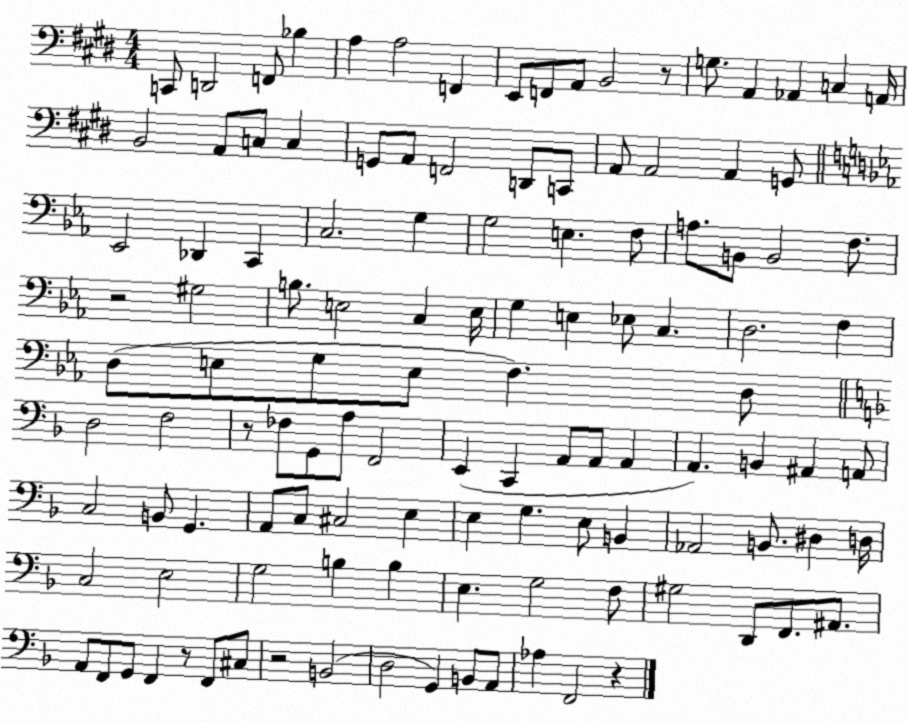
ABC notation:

X:1
T:
M:4/4
L:1/8
K:E clef=bass
=C,, =D,,4 =F,, _B,2 | A,2 A,4 =F,,2 | E,, =F,, A,, B,,4 z | =G,3/2 A,,2 _A,,2 =C,2 =A,,/2 |
B,,4 A,, =C, =C,2 | =G,, A,, =F,,4 =D,, =C,, | A,, A,,4 A,,2 =G,, ||
K:Eb clef=bass
E,,4 _D,,2 C,,2 | C,6 G,2 | G,4 =E,3 F, | =A,3/2 =B,, =B,,4 F,3/2 |
z4 ^G,4 | =B,3/2 =E,4 C,2 =E,/2 | G,2 =E,2 _E, C,3 | D,6 F,2 |
(D, =E, G, =E, F,3) D, ||
K:Dm clef=bass
D,4 F,4 | z _F, G,, A, =F,,4 | (E,,2 C,,2 A,, A,, A,,2 | A,,3) =B,,2 ^A,,2 =A,, |
C,4 =B,, G,,3 | A,, C, ^C,4 E,2 | E,2 G,3 E, =B,,2 | _A,,4 =B,,3/2 ^D,2 =D,/2 |
C,4 E,4 | G,4 =B,2 =B,2 | E,3 G,4 F, | ^G,4 D,, F,,3/2 ^A,,3/2 |
A,, F,, G,, F,,2 z F,, ^C, | z4 (=B,,4 | D,4 G,,2) =B,, A,, | _A,2 F,,4 z2 |]